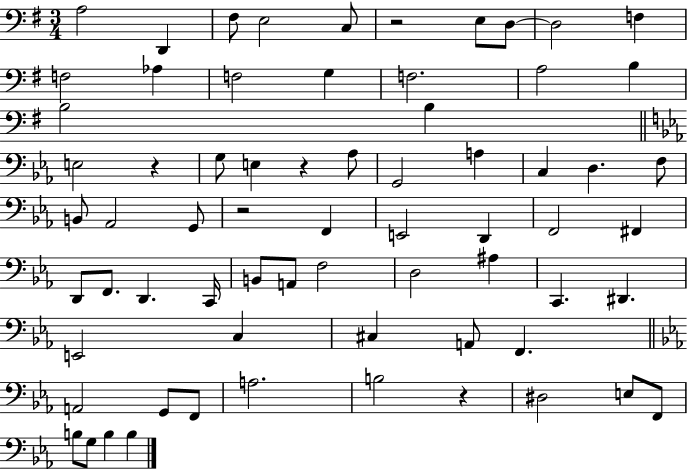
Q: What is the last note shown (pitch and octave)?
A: B3